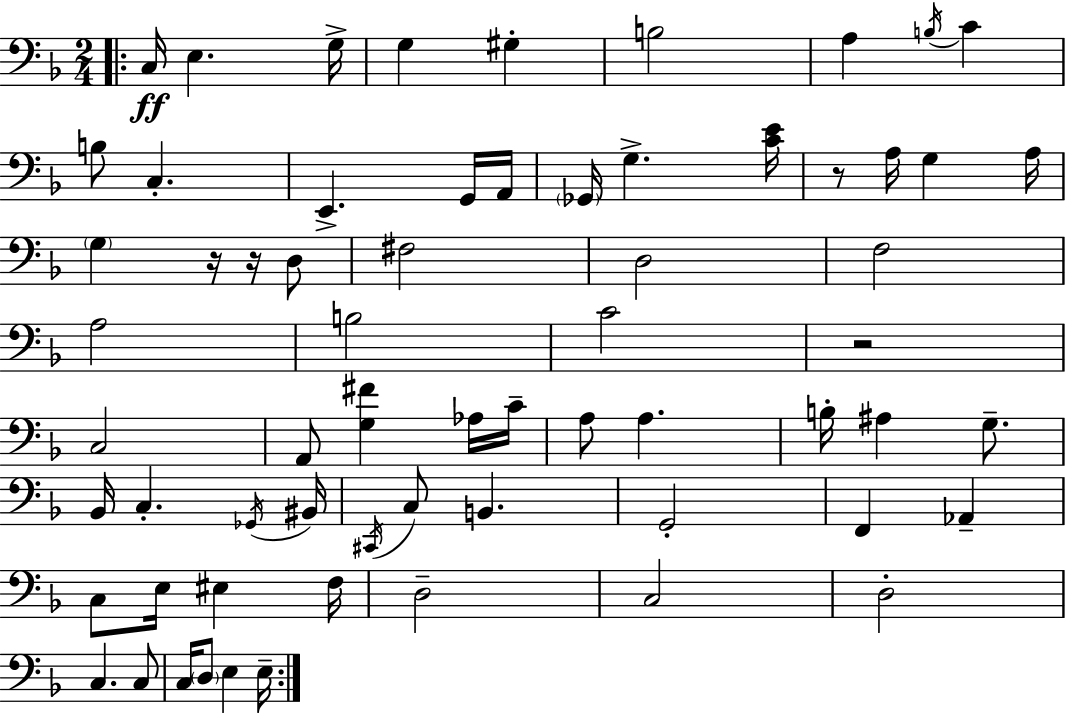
C3/s E3/q. G3/s G3/q G#3/q B3/h A3/q {B3/s} C4/q B3/e C3/q. E2/q. G2/s A2/s Gb2/s G3/q. [C4,E4]/s R/e A3/s G3/q A3/s G3/q R/s R/s D3/e F#3/h D3/h F3/h A3/h B3/h C4/h R/h C3/h A2/e [G3,F#4]/q Ab3/s C4/s A3/e A3/q. B3/s A#3/q G3/e. Bb2/s C3/q. {Gb2/s} B#2/s {C#2/s} C3/e B2/q. G2/h F2/q Ab2/q C3/e E3/s E#3/q F3/s D3/h C3/h D3/h C3/q. C3/e C3/s D3/e E3/q E3/s